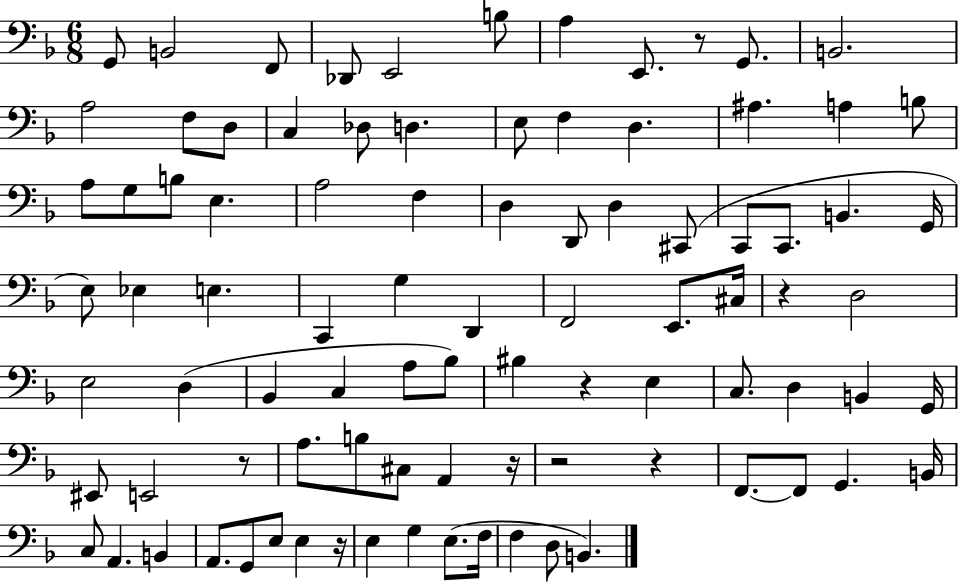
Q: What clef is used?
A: bass